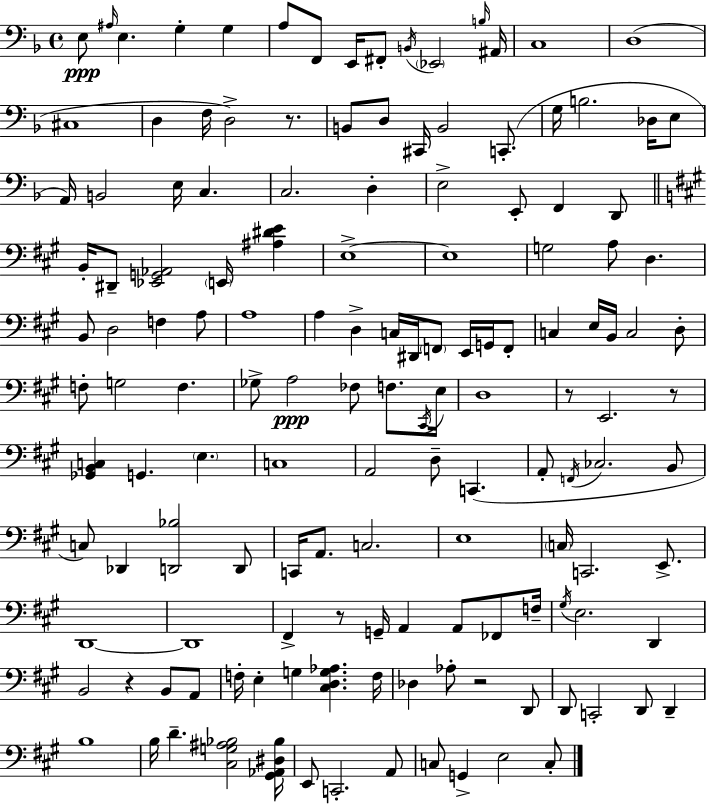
X:1
T:
M:C
L:1/8
K:Dm clef=bass
!ppp!E, {^A,/2} E,3 .G,2 G,2 | A, F,, E,,/2 .^F,, {/=B,,/2} _E,,4 {=B,/2} ^A,,/2 | C,8 | (D,8 |
^C,8 | D,2 F,/2 !accent!D,4) z3/2 | =B,, D, ^C,,/2 =B,,4 (.=C,,3/2 | G,/2 =B,6 _D,/2 E, |
A,,/2) =B,,4 E,/2 C,3 | C,6 .D,2 | !accent!E,4 .E,, F,,2 D,, ||
K:A clef=bass
.B,,/2 !tenuto!^D,, [_E,,=G,,_A,,]4 =E,,/2 [^A,^D=E]2 | !accent!E,8- | E,8 | =G,4 A, D,3 |
B,, D,4 =F,2 A, | A,8 | A,2 !accent!D,2 =C,/2 ^D,,/2 =F,, E,,/2 =G,,/2 .=F,, | =C,2 E,/2 B,,/2 =C,4 .D, |
.=F, =G,4 =F,3 | !accent!_G, !ppp!A,4 _F, =F,3/2 {/C,,/2} E,/2 | D,8 | z E,,6 z |
[_G,,B,,=C,]2 =G,,3 E,3 | =C,8 | A,,4 !tenuto!D, (=C,,3 | .A,, {/=F,,/2} _C,6 B,, |
=C,) _D,,2 [=D,,_B,]4 =D,, | =C,,/2 A,,3/2 =C,6 | E,8 | =C,/2 =C,,6 !accent!E,,3/2 |
D,,8- | D,,8 | !accent!F,,2 z !tenuto!=G,,/2 A,,2 A,, _F,, !tenuto!=F,/2 | {/G,/2} E,6 D,,2 |
B,,4 z2 B,, A,, | .=F,/2 .E,2 =G,2 [C,D,=G,_A,]3 =F,/2 | _D,2 ._A, z4 =D,, | D,, .=C,,4 D,, !tenuto!D,,2 |
B,8 | B,/2 !tenuto!D3 [C,=G,^A,_B,]4 [^G,,_A,,^D,_B,]/2 | E,, .=C,,6 A,, | =C, !accent!=G,,2 E,4 .=C, |]